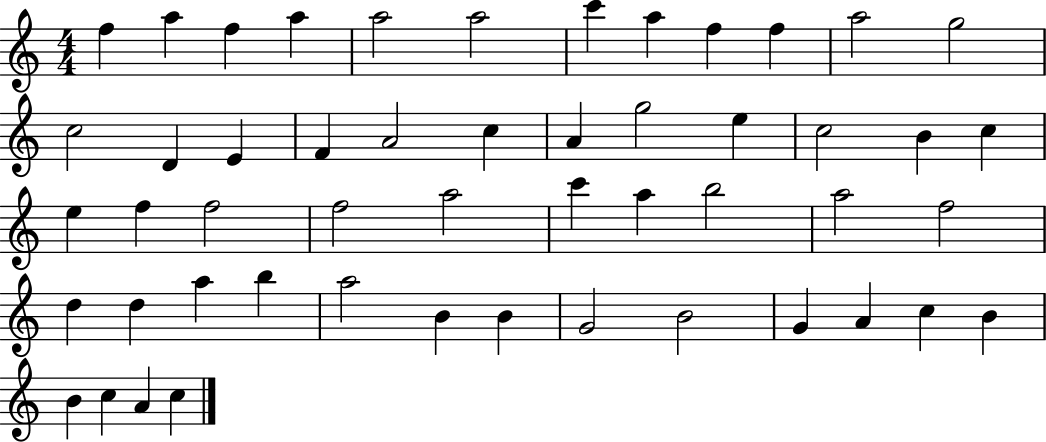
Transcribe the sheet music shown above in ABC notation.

X:1
T:
M:4/4
L:1/8
K:C
f2 a2 f2 a2 | a4 a4 | c'2 a2 f2 f2 | a4 g4 |
c4 D2 E2 | F2 A4 c2 | A2 g4 e2 | c4 B2 c2 |
e2 f2 f4 | f4 a4 | c'2 a2 b4 | a4 f4 |
d2 d2 a2 b2 | a4 B2 B2 | G4 B4 | G2 A2 c2 B2 |
B2 c2 A2 c2 |]